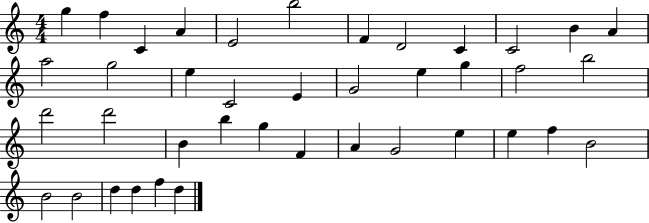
{
  \clef treble
  \numericTimeSignature
  \time 4/4
  \key c \major
  g''4 f''4 c'4 a'4 | e'2 b''2 | f'4 d'2 c'4 | c'2 b'4 a'4 | \break a''2 g''2 | e''4 c'2 e'4 | g'2 e''4 g''4 | f''2 b''2 | \break d'''2 d'''2 | b'4 b''4 g''4 f'4 | a'4 g'2 e''4 | e''4 f''4 b'2 | \break b'2 b'2 | d''4 d''4 f''4 d''4 | \bar "|."
}